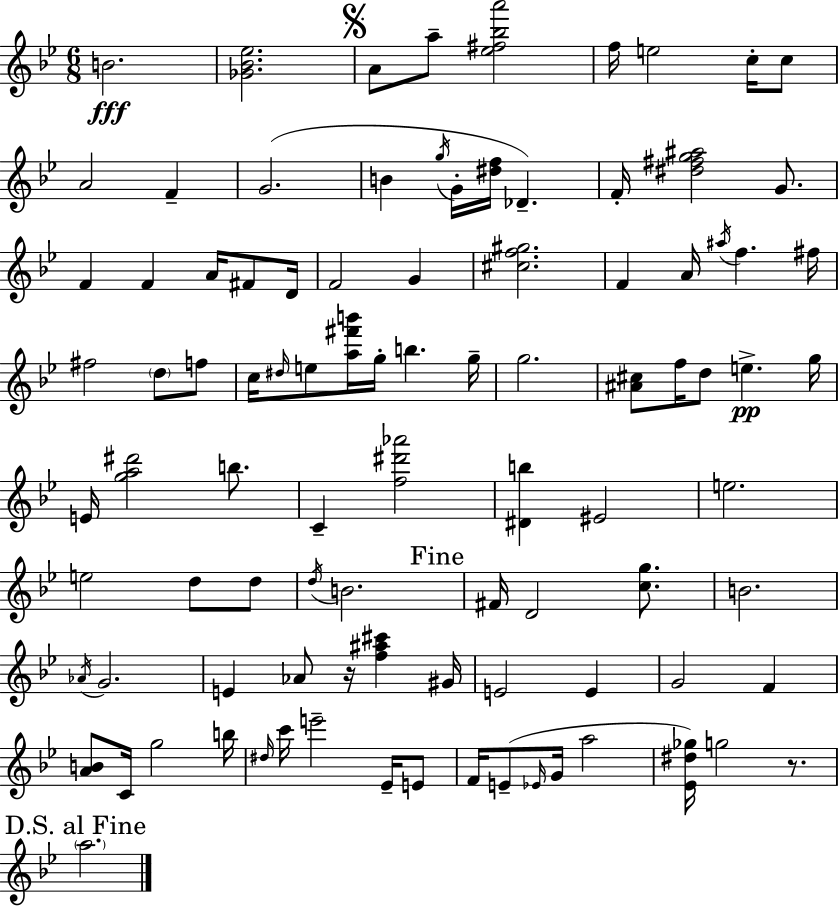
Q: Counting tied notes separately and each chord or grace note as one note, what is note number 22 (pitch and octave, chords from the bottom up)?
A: F4